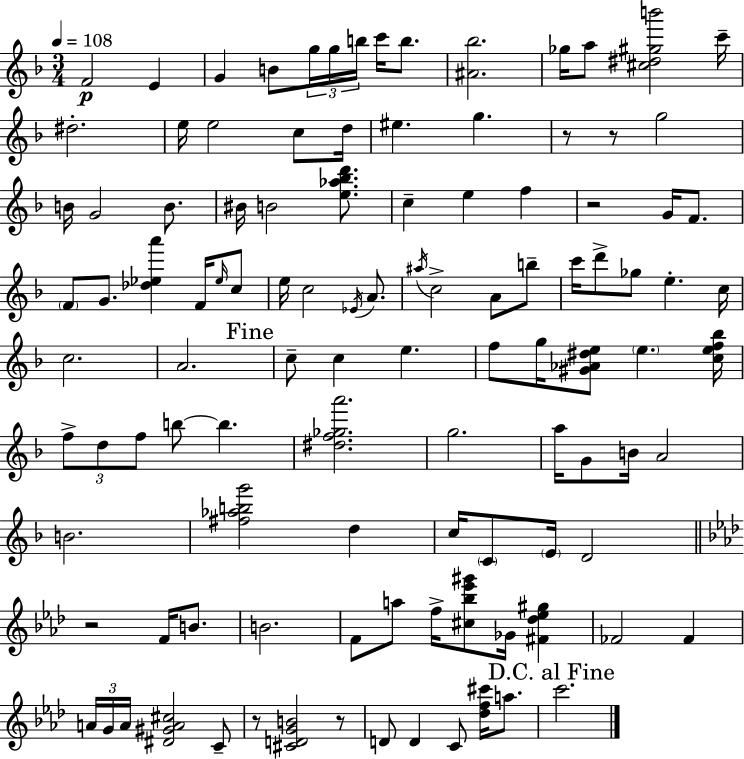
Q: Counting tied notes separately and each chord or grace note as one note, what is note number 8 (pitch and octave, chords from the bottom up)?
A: C6